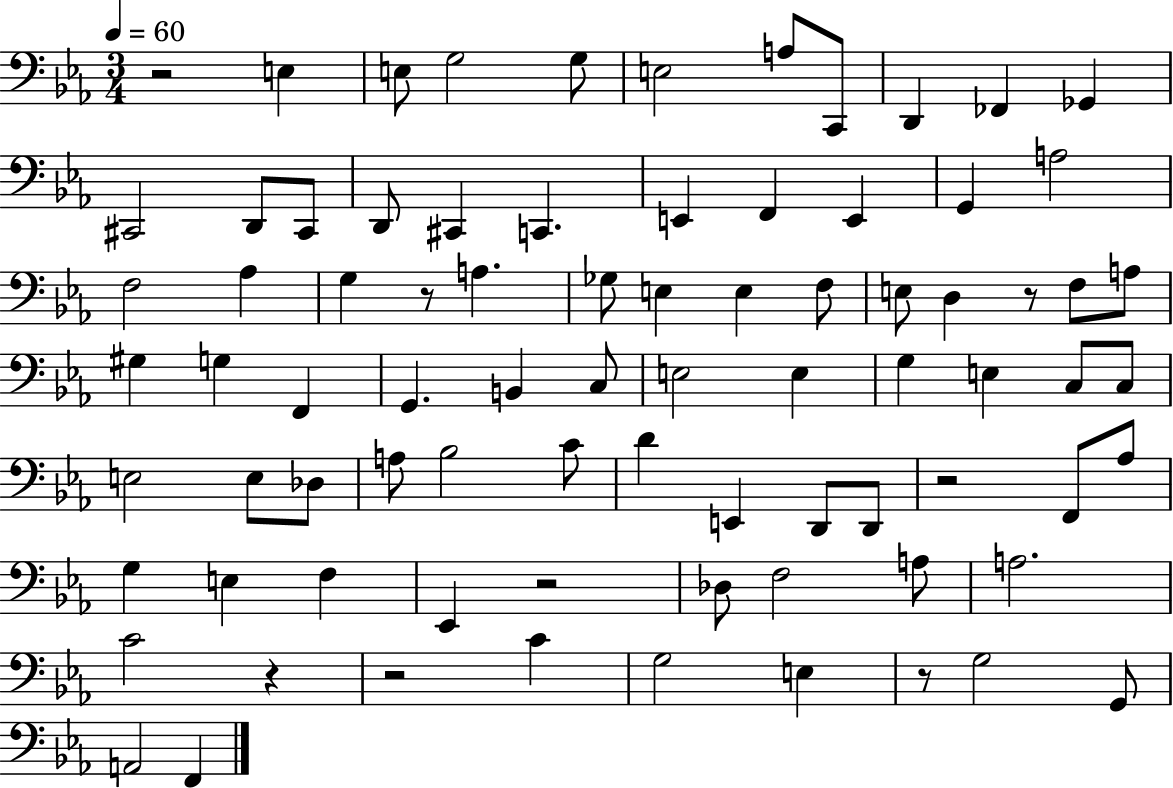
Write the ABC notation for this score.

X:1
T:
M:3/4
L:1/8
Q:1/4=60
K:Eb clef=bass
z4 =E,2 | =E, G,4 G, | =E,4 =A, C,, | D,,2 _F,,2 _G,,2 |
^C,,4 D,, ^C,, | D,, ^C,,2 =C,,3 | =E,,2 F,,2 =E,,2 | G,,2 =A,4 |
F,4 A,2 | G,2 z =A,3 | _G, =E,2 =E,2 F, | =E, D,2 z F, =A, |
^G,2 =G,2 F,,2 | G,,3 =B,,2 C, | =E,4 =E,2 | G,2 =E,2 C, C, |
=E,4 =E, _D, | =A, B,4 C | D2 =E,,2 D,, D,, | z4 F,, A, |
G,2 =E,2 F,2 | E,,2 z4 | _D, F,4 =A, | =A,6 |
C4 z2 | z4 C2 | G,4 =E,2 | z G,4 G,, |
=A,,4 F,,2 |]